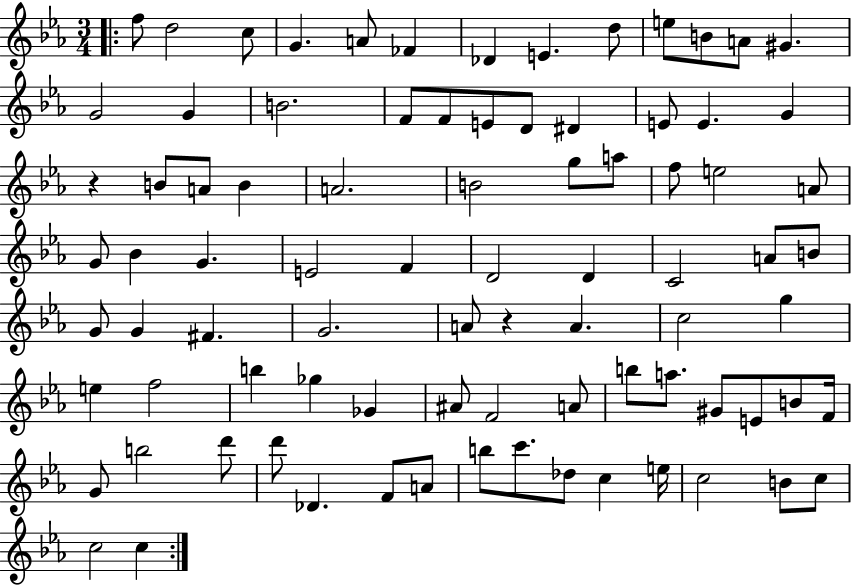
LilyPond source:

{
  \clef treble
  \numericTimeSignature
  \time 3/4
  \key ees \major
  \repeat volta 2 { \bar ".|:" f''8 d''2 c''8 | g'4. a'8 fes'4 | des'4 e'4. d''8 | e''8 b'8 a'8 gis'4. | \break g'2 g'4 | b'2. | f'8 f'8 e'8 d'8 dis'4 | e'8 e'4. g'4 | \break r4 b'8 a'8 b'4 | a'2. | b'2 g''8 a''8 | f''8 e''2 a'8 | \break g'8 bes'4 g'4. | e'2 f'4 | d'2 d'4 | c'2 a'8 b'8 | \break g'8 g'4 fis'4. | g'2. | a'8 r4 a'4. | c''2 g''4 | \break e''4 f''2 | b''4 ges''4 ges'4 | ais'8 f'2 a'8 | b''8 a''8. gis'8 e'8 b'8 f'16 | \break g'8 b''2 d'''8 | d'''8 des'4. f'8 a'8 | b''8 c'''8. des''8 c''4 e''16 | c''2 b'8 c''8 | \break c''2 c''4 | }
}